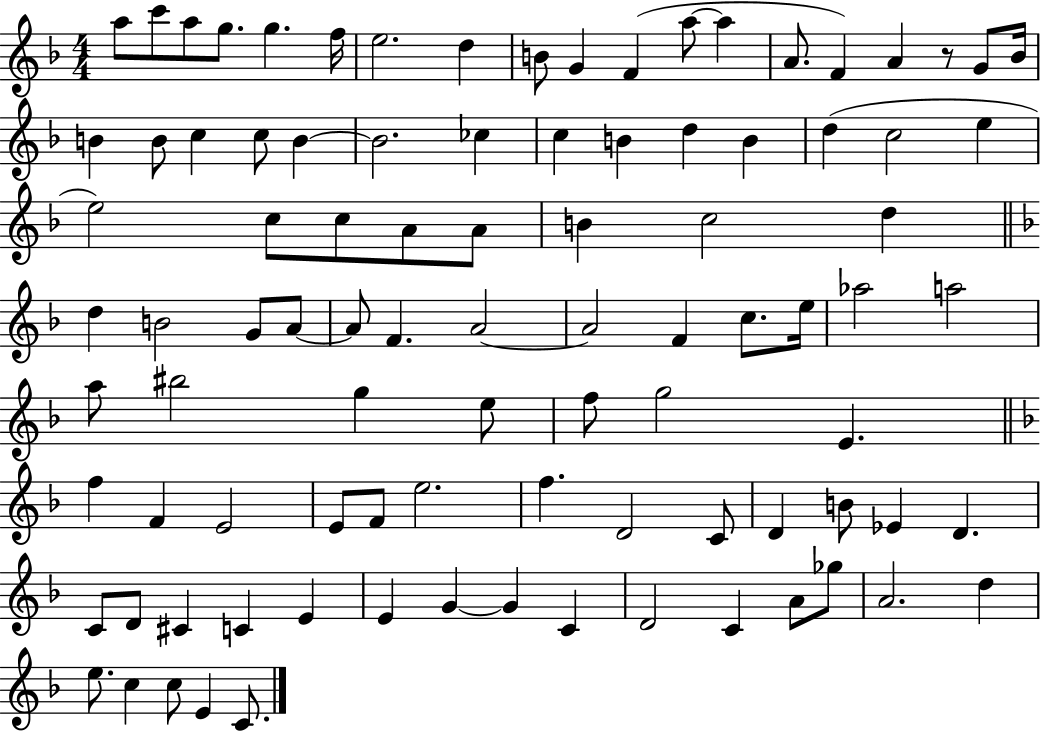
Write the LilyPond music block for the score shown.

{
  \clef treble
  \numericTimeSignature
  \time 4/4
  \key f \major
  a''8 c'''8 a''8 g''8. g''4. f''16 | e''2. d''4 | b'8 g'4 f'4( a''8~ a''4 | a'8. f'4) a'4 r8 g'8 bes'16 | \break b'4 b'8 c''4 c''8 b'4~ | b'2. ces''4 | c''4 b'4 d''4 b'4 | d''4( c''2 e''4 | \break e''2) c''8 c''8 a'8 a'8 | b'4 c''2 d''4 | \bar "||" \break \key d \minor d''4 b'2 g'8 a'8~ | a'8 f'4. a'2~ | a'2 f'4 c''8. e''16 | aes''2 a''2 | \break a''8 bis''2 g''4 e''8 | f''8 g''2 e'4. | \bar "||" \break \key f \major f''4 f'4 e'2 | e'8 f'8 e''2. | f''4. d'2 c'8 | d'4 b'8 ees'4 d'4. | \break c'8 d'8 cis'4 c'4 e'4 | e'4 g'4~ g'4 c'4 | d'2 c'4 a'8 ges''8 | a'2. d''4 | \break e''8. c''4 c''8 e'4 c'8. | \bar "|."
}